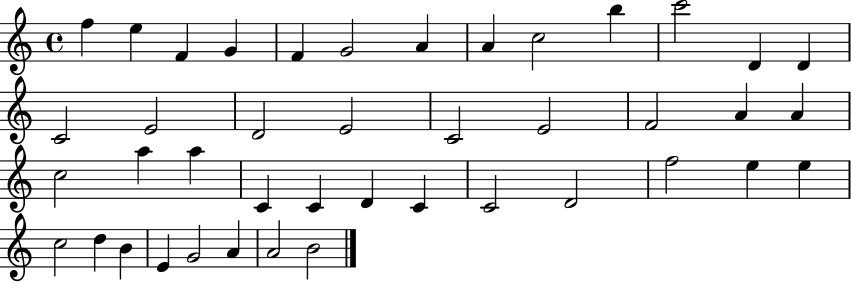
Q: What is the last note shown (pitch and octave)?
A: B4